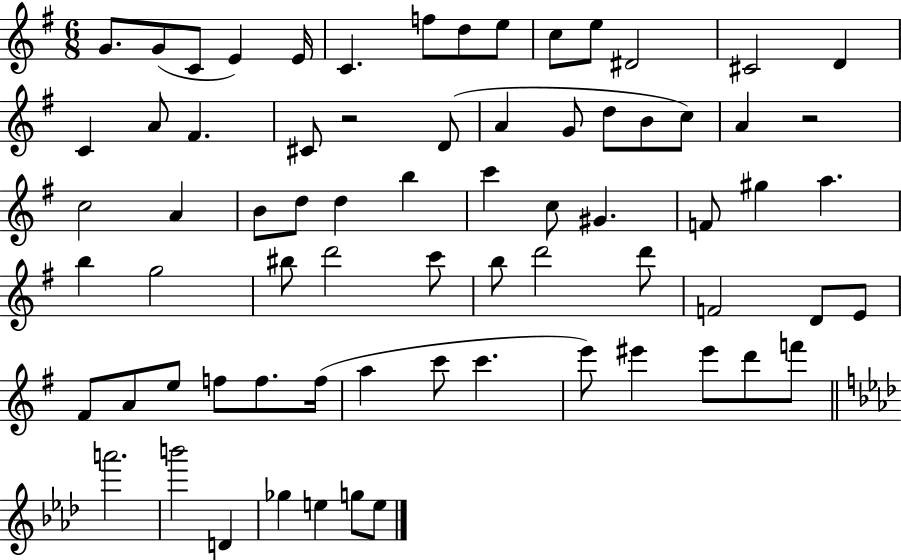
X:1
T:
M:6/8
L:1/8
K:G
G3/2 (G C E2) E/2 | C3 =f d e | c e ^D4 | ^C4 D2 |
C2 A F3 | ^C z4 (D | A2 G d B c) | A2 z4 |
c4 A2 | B d d2 b2 | c'2 c ^G3 | =F ^g2 a3 |
b2 g4 | ^b d'4 c' | b d'4 d' | =F4 D E |
F A e =f =f3/2 (=f/2 | a2 c' c'3 | e') ^e'2 ^e' d' =f' ||
K:Ab
=a'6 | =b'4 =D2 | _g2 =e2 =g =e |]